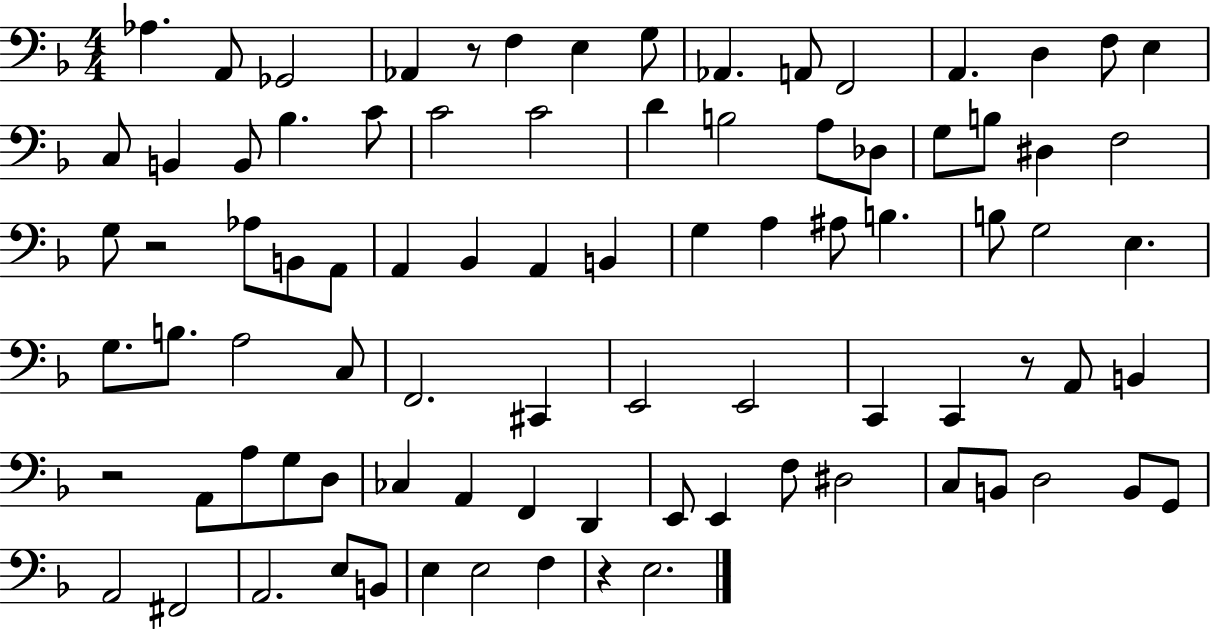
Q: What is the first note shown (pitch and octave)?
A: Ab3